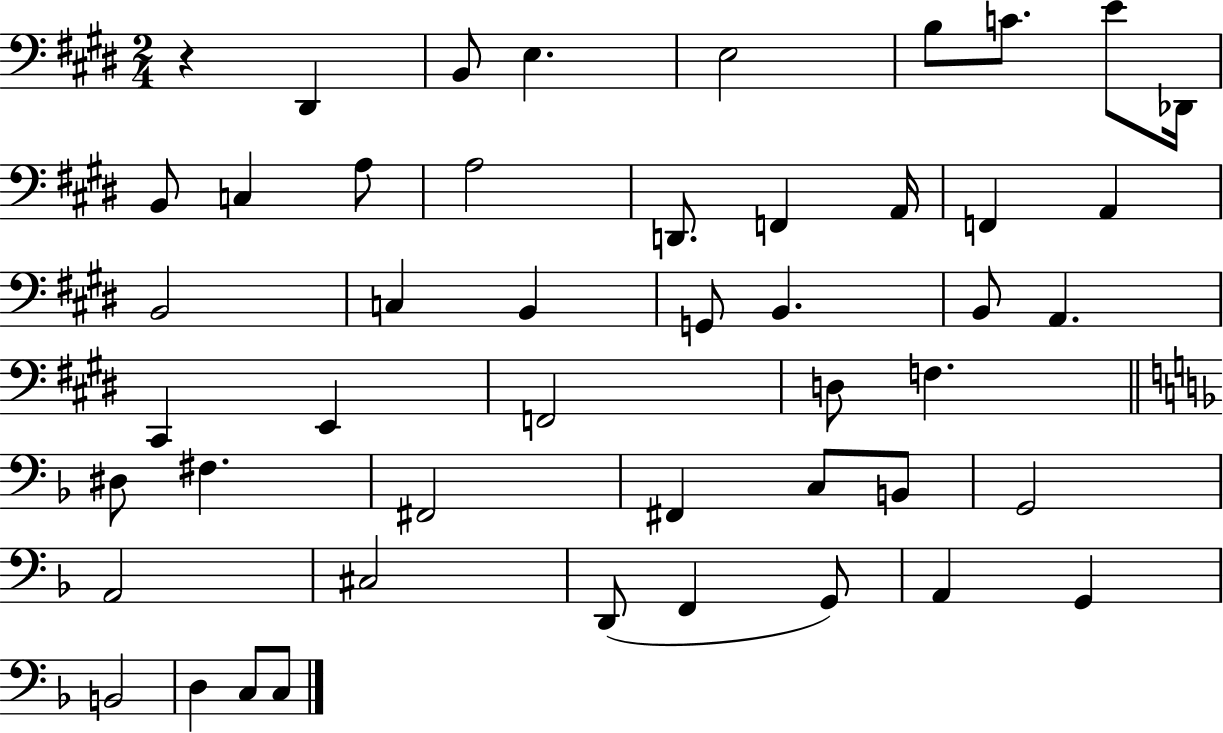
{
  \clef bass
  \numericTimeSignature
  \time 2/4
  \key e \major
  r4 dis,4 | b,8 e4. | e2 | b8 c'8. e'8 des,16 | \break b,8 c4 a8 | a2 | d,8. f,4 a,16 | f,4 a,4 | \break b,2 | c4 b,4 | g,8 b,4. | b,8 a,4. | \break cis,4 e,4 | f,2 | d8 f4. | \bar "||" \break \key f \major dis8 fis4. | fis,2 | fis,4 c8 b,8 | g,2 | \break a,2 | cis2 | d,8( f,4 g,8) | a,4 g,4 | \break b,2 | d4 c8 c8 | \bar "|."
}